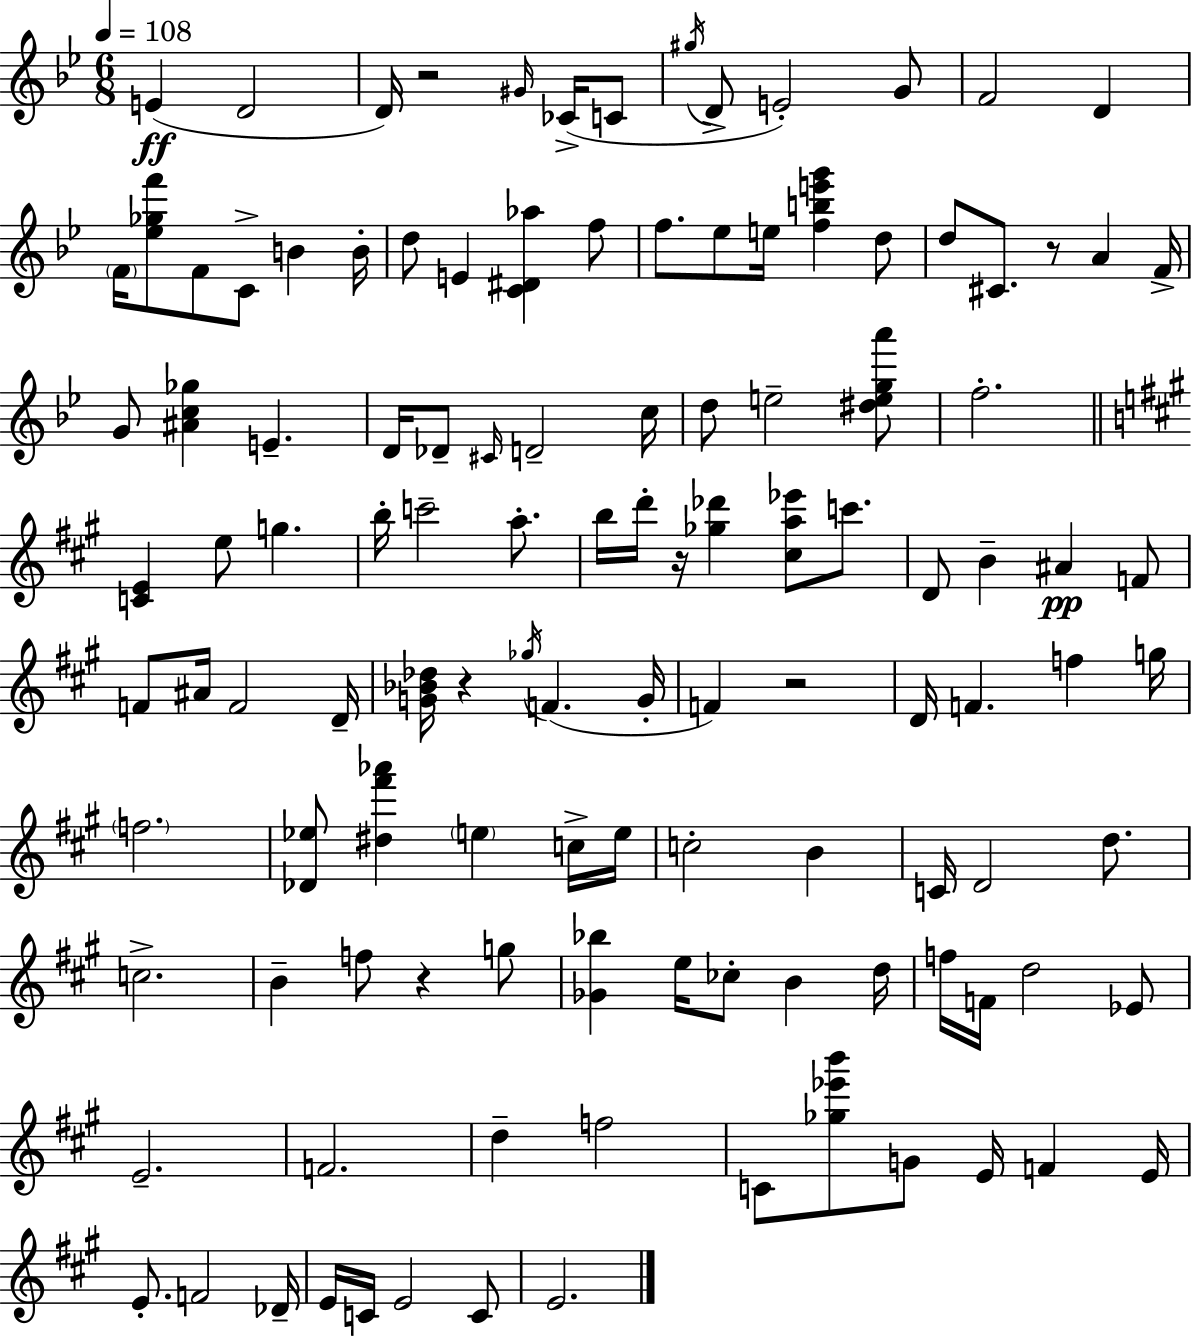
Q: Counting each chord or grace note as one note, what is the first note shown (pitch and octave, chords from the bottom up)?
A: E4